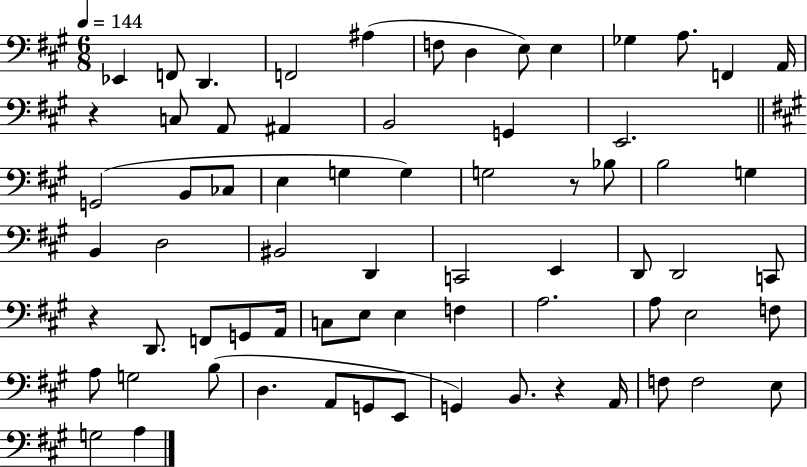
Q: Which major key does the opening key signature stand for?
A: A major